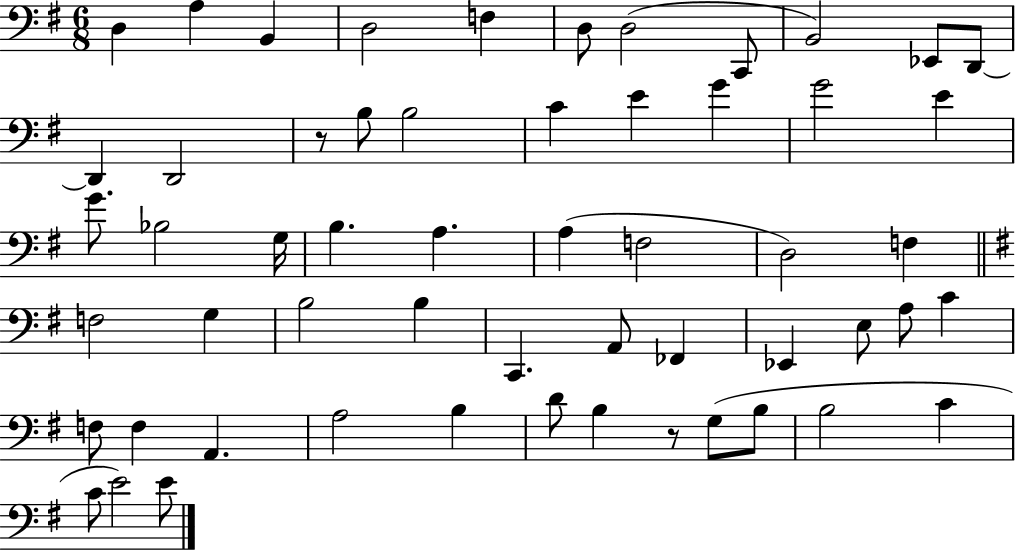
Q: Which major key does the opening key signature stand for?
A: G major